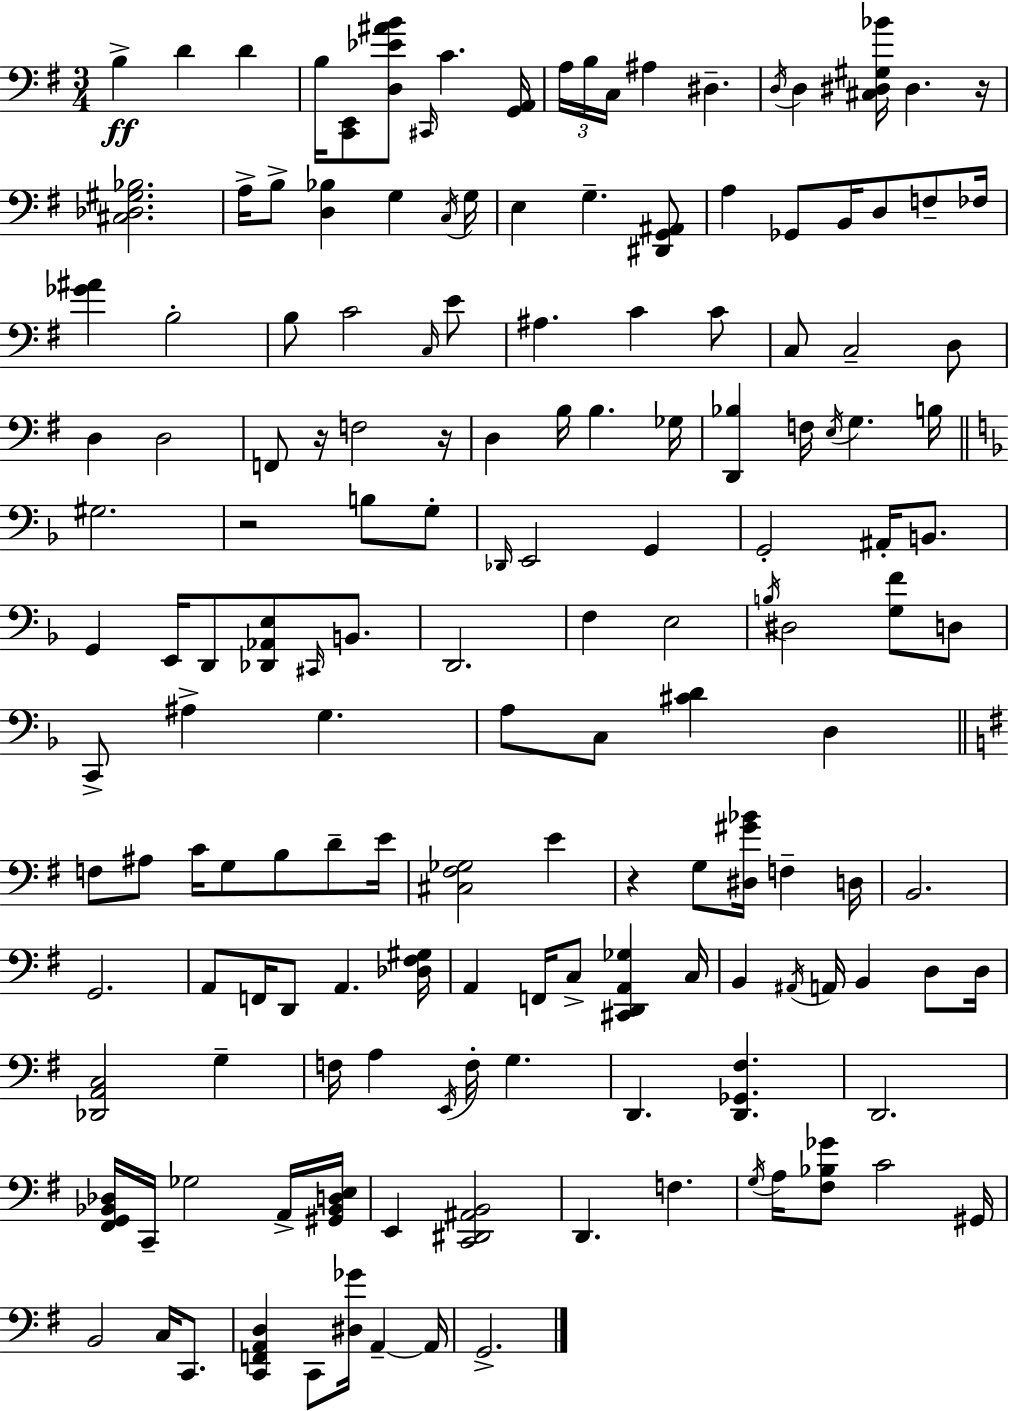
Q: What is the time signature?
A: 3/4